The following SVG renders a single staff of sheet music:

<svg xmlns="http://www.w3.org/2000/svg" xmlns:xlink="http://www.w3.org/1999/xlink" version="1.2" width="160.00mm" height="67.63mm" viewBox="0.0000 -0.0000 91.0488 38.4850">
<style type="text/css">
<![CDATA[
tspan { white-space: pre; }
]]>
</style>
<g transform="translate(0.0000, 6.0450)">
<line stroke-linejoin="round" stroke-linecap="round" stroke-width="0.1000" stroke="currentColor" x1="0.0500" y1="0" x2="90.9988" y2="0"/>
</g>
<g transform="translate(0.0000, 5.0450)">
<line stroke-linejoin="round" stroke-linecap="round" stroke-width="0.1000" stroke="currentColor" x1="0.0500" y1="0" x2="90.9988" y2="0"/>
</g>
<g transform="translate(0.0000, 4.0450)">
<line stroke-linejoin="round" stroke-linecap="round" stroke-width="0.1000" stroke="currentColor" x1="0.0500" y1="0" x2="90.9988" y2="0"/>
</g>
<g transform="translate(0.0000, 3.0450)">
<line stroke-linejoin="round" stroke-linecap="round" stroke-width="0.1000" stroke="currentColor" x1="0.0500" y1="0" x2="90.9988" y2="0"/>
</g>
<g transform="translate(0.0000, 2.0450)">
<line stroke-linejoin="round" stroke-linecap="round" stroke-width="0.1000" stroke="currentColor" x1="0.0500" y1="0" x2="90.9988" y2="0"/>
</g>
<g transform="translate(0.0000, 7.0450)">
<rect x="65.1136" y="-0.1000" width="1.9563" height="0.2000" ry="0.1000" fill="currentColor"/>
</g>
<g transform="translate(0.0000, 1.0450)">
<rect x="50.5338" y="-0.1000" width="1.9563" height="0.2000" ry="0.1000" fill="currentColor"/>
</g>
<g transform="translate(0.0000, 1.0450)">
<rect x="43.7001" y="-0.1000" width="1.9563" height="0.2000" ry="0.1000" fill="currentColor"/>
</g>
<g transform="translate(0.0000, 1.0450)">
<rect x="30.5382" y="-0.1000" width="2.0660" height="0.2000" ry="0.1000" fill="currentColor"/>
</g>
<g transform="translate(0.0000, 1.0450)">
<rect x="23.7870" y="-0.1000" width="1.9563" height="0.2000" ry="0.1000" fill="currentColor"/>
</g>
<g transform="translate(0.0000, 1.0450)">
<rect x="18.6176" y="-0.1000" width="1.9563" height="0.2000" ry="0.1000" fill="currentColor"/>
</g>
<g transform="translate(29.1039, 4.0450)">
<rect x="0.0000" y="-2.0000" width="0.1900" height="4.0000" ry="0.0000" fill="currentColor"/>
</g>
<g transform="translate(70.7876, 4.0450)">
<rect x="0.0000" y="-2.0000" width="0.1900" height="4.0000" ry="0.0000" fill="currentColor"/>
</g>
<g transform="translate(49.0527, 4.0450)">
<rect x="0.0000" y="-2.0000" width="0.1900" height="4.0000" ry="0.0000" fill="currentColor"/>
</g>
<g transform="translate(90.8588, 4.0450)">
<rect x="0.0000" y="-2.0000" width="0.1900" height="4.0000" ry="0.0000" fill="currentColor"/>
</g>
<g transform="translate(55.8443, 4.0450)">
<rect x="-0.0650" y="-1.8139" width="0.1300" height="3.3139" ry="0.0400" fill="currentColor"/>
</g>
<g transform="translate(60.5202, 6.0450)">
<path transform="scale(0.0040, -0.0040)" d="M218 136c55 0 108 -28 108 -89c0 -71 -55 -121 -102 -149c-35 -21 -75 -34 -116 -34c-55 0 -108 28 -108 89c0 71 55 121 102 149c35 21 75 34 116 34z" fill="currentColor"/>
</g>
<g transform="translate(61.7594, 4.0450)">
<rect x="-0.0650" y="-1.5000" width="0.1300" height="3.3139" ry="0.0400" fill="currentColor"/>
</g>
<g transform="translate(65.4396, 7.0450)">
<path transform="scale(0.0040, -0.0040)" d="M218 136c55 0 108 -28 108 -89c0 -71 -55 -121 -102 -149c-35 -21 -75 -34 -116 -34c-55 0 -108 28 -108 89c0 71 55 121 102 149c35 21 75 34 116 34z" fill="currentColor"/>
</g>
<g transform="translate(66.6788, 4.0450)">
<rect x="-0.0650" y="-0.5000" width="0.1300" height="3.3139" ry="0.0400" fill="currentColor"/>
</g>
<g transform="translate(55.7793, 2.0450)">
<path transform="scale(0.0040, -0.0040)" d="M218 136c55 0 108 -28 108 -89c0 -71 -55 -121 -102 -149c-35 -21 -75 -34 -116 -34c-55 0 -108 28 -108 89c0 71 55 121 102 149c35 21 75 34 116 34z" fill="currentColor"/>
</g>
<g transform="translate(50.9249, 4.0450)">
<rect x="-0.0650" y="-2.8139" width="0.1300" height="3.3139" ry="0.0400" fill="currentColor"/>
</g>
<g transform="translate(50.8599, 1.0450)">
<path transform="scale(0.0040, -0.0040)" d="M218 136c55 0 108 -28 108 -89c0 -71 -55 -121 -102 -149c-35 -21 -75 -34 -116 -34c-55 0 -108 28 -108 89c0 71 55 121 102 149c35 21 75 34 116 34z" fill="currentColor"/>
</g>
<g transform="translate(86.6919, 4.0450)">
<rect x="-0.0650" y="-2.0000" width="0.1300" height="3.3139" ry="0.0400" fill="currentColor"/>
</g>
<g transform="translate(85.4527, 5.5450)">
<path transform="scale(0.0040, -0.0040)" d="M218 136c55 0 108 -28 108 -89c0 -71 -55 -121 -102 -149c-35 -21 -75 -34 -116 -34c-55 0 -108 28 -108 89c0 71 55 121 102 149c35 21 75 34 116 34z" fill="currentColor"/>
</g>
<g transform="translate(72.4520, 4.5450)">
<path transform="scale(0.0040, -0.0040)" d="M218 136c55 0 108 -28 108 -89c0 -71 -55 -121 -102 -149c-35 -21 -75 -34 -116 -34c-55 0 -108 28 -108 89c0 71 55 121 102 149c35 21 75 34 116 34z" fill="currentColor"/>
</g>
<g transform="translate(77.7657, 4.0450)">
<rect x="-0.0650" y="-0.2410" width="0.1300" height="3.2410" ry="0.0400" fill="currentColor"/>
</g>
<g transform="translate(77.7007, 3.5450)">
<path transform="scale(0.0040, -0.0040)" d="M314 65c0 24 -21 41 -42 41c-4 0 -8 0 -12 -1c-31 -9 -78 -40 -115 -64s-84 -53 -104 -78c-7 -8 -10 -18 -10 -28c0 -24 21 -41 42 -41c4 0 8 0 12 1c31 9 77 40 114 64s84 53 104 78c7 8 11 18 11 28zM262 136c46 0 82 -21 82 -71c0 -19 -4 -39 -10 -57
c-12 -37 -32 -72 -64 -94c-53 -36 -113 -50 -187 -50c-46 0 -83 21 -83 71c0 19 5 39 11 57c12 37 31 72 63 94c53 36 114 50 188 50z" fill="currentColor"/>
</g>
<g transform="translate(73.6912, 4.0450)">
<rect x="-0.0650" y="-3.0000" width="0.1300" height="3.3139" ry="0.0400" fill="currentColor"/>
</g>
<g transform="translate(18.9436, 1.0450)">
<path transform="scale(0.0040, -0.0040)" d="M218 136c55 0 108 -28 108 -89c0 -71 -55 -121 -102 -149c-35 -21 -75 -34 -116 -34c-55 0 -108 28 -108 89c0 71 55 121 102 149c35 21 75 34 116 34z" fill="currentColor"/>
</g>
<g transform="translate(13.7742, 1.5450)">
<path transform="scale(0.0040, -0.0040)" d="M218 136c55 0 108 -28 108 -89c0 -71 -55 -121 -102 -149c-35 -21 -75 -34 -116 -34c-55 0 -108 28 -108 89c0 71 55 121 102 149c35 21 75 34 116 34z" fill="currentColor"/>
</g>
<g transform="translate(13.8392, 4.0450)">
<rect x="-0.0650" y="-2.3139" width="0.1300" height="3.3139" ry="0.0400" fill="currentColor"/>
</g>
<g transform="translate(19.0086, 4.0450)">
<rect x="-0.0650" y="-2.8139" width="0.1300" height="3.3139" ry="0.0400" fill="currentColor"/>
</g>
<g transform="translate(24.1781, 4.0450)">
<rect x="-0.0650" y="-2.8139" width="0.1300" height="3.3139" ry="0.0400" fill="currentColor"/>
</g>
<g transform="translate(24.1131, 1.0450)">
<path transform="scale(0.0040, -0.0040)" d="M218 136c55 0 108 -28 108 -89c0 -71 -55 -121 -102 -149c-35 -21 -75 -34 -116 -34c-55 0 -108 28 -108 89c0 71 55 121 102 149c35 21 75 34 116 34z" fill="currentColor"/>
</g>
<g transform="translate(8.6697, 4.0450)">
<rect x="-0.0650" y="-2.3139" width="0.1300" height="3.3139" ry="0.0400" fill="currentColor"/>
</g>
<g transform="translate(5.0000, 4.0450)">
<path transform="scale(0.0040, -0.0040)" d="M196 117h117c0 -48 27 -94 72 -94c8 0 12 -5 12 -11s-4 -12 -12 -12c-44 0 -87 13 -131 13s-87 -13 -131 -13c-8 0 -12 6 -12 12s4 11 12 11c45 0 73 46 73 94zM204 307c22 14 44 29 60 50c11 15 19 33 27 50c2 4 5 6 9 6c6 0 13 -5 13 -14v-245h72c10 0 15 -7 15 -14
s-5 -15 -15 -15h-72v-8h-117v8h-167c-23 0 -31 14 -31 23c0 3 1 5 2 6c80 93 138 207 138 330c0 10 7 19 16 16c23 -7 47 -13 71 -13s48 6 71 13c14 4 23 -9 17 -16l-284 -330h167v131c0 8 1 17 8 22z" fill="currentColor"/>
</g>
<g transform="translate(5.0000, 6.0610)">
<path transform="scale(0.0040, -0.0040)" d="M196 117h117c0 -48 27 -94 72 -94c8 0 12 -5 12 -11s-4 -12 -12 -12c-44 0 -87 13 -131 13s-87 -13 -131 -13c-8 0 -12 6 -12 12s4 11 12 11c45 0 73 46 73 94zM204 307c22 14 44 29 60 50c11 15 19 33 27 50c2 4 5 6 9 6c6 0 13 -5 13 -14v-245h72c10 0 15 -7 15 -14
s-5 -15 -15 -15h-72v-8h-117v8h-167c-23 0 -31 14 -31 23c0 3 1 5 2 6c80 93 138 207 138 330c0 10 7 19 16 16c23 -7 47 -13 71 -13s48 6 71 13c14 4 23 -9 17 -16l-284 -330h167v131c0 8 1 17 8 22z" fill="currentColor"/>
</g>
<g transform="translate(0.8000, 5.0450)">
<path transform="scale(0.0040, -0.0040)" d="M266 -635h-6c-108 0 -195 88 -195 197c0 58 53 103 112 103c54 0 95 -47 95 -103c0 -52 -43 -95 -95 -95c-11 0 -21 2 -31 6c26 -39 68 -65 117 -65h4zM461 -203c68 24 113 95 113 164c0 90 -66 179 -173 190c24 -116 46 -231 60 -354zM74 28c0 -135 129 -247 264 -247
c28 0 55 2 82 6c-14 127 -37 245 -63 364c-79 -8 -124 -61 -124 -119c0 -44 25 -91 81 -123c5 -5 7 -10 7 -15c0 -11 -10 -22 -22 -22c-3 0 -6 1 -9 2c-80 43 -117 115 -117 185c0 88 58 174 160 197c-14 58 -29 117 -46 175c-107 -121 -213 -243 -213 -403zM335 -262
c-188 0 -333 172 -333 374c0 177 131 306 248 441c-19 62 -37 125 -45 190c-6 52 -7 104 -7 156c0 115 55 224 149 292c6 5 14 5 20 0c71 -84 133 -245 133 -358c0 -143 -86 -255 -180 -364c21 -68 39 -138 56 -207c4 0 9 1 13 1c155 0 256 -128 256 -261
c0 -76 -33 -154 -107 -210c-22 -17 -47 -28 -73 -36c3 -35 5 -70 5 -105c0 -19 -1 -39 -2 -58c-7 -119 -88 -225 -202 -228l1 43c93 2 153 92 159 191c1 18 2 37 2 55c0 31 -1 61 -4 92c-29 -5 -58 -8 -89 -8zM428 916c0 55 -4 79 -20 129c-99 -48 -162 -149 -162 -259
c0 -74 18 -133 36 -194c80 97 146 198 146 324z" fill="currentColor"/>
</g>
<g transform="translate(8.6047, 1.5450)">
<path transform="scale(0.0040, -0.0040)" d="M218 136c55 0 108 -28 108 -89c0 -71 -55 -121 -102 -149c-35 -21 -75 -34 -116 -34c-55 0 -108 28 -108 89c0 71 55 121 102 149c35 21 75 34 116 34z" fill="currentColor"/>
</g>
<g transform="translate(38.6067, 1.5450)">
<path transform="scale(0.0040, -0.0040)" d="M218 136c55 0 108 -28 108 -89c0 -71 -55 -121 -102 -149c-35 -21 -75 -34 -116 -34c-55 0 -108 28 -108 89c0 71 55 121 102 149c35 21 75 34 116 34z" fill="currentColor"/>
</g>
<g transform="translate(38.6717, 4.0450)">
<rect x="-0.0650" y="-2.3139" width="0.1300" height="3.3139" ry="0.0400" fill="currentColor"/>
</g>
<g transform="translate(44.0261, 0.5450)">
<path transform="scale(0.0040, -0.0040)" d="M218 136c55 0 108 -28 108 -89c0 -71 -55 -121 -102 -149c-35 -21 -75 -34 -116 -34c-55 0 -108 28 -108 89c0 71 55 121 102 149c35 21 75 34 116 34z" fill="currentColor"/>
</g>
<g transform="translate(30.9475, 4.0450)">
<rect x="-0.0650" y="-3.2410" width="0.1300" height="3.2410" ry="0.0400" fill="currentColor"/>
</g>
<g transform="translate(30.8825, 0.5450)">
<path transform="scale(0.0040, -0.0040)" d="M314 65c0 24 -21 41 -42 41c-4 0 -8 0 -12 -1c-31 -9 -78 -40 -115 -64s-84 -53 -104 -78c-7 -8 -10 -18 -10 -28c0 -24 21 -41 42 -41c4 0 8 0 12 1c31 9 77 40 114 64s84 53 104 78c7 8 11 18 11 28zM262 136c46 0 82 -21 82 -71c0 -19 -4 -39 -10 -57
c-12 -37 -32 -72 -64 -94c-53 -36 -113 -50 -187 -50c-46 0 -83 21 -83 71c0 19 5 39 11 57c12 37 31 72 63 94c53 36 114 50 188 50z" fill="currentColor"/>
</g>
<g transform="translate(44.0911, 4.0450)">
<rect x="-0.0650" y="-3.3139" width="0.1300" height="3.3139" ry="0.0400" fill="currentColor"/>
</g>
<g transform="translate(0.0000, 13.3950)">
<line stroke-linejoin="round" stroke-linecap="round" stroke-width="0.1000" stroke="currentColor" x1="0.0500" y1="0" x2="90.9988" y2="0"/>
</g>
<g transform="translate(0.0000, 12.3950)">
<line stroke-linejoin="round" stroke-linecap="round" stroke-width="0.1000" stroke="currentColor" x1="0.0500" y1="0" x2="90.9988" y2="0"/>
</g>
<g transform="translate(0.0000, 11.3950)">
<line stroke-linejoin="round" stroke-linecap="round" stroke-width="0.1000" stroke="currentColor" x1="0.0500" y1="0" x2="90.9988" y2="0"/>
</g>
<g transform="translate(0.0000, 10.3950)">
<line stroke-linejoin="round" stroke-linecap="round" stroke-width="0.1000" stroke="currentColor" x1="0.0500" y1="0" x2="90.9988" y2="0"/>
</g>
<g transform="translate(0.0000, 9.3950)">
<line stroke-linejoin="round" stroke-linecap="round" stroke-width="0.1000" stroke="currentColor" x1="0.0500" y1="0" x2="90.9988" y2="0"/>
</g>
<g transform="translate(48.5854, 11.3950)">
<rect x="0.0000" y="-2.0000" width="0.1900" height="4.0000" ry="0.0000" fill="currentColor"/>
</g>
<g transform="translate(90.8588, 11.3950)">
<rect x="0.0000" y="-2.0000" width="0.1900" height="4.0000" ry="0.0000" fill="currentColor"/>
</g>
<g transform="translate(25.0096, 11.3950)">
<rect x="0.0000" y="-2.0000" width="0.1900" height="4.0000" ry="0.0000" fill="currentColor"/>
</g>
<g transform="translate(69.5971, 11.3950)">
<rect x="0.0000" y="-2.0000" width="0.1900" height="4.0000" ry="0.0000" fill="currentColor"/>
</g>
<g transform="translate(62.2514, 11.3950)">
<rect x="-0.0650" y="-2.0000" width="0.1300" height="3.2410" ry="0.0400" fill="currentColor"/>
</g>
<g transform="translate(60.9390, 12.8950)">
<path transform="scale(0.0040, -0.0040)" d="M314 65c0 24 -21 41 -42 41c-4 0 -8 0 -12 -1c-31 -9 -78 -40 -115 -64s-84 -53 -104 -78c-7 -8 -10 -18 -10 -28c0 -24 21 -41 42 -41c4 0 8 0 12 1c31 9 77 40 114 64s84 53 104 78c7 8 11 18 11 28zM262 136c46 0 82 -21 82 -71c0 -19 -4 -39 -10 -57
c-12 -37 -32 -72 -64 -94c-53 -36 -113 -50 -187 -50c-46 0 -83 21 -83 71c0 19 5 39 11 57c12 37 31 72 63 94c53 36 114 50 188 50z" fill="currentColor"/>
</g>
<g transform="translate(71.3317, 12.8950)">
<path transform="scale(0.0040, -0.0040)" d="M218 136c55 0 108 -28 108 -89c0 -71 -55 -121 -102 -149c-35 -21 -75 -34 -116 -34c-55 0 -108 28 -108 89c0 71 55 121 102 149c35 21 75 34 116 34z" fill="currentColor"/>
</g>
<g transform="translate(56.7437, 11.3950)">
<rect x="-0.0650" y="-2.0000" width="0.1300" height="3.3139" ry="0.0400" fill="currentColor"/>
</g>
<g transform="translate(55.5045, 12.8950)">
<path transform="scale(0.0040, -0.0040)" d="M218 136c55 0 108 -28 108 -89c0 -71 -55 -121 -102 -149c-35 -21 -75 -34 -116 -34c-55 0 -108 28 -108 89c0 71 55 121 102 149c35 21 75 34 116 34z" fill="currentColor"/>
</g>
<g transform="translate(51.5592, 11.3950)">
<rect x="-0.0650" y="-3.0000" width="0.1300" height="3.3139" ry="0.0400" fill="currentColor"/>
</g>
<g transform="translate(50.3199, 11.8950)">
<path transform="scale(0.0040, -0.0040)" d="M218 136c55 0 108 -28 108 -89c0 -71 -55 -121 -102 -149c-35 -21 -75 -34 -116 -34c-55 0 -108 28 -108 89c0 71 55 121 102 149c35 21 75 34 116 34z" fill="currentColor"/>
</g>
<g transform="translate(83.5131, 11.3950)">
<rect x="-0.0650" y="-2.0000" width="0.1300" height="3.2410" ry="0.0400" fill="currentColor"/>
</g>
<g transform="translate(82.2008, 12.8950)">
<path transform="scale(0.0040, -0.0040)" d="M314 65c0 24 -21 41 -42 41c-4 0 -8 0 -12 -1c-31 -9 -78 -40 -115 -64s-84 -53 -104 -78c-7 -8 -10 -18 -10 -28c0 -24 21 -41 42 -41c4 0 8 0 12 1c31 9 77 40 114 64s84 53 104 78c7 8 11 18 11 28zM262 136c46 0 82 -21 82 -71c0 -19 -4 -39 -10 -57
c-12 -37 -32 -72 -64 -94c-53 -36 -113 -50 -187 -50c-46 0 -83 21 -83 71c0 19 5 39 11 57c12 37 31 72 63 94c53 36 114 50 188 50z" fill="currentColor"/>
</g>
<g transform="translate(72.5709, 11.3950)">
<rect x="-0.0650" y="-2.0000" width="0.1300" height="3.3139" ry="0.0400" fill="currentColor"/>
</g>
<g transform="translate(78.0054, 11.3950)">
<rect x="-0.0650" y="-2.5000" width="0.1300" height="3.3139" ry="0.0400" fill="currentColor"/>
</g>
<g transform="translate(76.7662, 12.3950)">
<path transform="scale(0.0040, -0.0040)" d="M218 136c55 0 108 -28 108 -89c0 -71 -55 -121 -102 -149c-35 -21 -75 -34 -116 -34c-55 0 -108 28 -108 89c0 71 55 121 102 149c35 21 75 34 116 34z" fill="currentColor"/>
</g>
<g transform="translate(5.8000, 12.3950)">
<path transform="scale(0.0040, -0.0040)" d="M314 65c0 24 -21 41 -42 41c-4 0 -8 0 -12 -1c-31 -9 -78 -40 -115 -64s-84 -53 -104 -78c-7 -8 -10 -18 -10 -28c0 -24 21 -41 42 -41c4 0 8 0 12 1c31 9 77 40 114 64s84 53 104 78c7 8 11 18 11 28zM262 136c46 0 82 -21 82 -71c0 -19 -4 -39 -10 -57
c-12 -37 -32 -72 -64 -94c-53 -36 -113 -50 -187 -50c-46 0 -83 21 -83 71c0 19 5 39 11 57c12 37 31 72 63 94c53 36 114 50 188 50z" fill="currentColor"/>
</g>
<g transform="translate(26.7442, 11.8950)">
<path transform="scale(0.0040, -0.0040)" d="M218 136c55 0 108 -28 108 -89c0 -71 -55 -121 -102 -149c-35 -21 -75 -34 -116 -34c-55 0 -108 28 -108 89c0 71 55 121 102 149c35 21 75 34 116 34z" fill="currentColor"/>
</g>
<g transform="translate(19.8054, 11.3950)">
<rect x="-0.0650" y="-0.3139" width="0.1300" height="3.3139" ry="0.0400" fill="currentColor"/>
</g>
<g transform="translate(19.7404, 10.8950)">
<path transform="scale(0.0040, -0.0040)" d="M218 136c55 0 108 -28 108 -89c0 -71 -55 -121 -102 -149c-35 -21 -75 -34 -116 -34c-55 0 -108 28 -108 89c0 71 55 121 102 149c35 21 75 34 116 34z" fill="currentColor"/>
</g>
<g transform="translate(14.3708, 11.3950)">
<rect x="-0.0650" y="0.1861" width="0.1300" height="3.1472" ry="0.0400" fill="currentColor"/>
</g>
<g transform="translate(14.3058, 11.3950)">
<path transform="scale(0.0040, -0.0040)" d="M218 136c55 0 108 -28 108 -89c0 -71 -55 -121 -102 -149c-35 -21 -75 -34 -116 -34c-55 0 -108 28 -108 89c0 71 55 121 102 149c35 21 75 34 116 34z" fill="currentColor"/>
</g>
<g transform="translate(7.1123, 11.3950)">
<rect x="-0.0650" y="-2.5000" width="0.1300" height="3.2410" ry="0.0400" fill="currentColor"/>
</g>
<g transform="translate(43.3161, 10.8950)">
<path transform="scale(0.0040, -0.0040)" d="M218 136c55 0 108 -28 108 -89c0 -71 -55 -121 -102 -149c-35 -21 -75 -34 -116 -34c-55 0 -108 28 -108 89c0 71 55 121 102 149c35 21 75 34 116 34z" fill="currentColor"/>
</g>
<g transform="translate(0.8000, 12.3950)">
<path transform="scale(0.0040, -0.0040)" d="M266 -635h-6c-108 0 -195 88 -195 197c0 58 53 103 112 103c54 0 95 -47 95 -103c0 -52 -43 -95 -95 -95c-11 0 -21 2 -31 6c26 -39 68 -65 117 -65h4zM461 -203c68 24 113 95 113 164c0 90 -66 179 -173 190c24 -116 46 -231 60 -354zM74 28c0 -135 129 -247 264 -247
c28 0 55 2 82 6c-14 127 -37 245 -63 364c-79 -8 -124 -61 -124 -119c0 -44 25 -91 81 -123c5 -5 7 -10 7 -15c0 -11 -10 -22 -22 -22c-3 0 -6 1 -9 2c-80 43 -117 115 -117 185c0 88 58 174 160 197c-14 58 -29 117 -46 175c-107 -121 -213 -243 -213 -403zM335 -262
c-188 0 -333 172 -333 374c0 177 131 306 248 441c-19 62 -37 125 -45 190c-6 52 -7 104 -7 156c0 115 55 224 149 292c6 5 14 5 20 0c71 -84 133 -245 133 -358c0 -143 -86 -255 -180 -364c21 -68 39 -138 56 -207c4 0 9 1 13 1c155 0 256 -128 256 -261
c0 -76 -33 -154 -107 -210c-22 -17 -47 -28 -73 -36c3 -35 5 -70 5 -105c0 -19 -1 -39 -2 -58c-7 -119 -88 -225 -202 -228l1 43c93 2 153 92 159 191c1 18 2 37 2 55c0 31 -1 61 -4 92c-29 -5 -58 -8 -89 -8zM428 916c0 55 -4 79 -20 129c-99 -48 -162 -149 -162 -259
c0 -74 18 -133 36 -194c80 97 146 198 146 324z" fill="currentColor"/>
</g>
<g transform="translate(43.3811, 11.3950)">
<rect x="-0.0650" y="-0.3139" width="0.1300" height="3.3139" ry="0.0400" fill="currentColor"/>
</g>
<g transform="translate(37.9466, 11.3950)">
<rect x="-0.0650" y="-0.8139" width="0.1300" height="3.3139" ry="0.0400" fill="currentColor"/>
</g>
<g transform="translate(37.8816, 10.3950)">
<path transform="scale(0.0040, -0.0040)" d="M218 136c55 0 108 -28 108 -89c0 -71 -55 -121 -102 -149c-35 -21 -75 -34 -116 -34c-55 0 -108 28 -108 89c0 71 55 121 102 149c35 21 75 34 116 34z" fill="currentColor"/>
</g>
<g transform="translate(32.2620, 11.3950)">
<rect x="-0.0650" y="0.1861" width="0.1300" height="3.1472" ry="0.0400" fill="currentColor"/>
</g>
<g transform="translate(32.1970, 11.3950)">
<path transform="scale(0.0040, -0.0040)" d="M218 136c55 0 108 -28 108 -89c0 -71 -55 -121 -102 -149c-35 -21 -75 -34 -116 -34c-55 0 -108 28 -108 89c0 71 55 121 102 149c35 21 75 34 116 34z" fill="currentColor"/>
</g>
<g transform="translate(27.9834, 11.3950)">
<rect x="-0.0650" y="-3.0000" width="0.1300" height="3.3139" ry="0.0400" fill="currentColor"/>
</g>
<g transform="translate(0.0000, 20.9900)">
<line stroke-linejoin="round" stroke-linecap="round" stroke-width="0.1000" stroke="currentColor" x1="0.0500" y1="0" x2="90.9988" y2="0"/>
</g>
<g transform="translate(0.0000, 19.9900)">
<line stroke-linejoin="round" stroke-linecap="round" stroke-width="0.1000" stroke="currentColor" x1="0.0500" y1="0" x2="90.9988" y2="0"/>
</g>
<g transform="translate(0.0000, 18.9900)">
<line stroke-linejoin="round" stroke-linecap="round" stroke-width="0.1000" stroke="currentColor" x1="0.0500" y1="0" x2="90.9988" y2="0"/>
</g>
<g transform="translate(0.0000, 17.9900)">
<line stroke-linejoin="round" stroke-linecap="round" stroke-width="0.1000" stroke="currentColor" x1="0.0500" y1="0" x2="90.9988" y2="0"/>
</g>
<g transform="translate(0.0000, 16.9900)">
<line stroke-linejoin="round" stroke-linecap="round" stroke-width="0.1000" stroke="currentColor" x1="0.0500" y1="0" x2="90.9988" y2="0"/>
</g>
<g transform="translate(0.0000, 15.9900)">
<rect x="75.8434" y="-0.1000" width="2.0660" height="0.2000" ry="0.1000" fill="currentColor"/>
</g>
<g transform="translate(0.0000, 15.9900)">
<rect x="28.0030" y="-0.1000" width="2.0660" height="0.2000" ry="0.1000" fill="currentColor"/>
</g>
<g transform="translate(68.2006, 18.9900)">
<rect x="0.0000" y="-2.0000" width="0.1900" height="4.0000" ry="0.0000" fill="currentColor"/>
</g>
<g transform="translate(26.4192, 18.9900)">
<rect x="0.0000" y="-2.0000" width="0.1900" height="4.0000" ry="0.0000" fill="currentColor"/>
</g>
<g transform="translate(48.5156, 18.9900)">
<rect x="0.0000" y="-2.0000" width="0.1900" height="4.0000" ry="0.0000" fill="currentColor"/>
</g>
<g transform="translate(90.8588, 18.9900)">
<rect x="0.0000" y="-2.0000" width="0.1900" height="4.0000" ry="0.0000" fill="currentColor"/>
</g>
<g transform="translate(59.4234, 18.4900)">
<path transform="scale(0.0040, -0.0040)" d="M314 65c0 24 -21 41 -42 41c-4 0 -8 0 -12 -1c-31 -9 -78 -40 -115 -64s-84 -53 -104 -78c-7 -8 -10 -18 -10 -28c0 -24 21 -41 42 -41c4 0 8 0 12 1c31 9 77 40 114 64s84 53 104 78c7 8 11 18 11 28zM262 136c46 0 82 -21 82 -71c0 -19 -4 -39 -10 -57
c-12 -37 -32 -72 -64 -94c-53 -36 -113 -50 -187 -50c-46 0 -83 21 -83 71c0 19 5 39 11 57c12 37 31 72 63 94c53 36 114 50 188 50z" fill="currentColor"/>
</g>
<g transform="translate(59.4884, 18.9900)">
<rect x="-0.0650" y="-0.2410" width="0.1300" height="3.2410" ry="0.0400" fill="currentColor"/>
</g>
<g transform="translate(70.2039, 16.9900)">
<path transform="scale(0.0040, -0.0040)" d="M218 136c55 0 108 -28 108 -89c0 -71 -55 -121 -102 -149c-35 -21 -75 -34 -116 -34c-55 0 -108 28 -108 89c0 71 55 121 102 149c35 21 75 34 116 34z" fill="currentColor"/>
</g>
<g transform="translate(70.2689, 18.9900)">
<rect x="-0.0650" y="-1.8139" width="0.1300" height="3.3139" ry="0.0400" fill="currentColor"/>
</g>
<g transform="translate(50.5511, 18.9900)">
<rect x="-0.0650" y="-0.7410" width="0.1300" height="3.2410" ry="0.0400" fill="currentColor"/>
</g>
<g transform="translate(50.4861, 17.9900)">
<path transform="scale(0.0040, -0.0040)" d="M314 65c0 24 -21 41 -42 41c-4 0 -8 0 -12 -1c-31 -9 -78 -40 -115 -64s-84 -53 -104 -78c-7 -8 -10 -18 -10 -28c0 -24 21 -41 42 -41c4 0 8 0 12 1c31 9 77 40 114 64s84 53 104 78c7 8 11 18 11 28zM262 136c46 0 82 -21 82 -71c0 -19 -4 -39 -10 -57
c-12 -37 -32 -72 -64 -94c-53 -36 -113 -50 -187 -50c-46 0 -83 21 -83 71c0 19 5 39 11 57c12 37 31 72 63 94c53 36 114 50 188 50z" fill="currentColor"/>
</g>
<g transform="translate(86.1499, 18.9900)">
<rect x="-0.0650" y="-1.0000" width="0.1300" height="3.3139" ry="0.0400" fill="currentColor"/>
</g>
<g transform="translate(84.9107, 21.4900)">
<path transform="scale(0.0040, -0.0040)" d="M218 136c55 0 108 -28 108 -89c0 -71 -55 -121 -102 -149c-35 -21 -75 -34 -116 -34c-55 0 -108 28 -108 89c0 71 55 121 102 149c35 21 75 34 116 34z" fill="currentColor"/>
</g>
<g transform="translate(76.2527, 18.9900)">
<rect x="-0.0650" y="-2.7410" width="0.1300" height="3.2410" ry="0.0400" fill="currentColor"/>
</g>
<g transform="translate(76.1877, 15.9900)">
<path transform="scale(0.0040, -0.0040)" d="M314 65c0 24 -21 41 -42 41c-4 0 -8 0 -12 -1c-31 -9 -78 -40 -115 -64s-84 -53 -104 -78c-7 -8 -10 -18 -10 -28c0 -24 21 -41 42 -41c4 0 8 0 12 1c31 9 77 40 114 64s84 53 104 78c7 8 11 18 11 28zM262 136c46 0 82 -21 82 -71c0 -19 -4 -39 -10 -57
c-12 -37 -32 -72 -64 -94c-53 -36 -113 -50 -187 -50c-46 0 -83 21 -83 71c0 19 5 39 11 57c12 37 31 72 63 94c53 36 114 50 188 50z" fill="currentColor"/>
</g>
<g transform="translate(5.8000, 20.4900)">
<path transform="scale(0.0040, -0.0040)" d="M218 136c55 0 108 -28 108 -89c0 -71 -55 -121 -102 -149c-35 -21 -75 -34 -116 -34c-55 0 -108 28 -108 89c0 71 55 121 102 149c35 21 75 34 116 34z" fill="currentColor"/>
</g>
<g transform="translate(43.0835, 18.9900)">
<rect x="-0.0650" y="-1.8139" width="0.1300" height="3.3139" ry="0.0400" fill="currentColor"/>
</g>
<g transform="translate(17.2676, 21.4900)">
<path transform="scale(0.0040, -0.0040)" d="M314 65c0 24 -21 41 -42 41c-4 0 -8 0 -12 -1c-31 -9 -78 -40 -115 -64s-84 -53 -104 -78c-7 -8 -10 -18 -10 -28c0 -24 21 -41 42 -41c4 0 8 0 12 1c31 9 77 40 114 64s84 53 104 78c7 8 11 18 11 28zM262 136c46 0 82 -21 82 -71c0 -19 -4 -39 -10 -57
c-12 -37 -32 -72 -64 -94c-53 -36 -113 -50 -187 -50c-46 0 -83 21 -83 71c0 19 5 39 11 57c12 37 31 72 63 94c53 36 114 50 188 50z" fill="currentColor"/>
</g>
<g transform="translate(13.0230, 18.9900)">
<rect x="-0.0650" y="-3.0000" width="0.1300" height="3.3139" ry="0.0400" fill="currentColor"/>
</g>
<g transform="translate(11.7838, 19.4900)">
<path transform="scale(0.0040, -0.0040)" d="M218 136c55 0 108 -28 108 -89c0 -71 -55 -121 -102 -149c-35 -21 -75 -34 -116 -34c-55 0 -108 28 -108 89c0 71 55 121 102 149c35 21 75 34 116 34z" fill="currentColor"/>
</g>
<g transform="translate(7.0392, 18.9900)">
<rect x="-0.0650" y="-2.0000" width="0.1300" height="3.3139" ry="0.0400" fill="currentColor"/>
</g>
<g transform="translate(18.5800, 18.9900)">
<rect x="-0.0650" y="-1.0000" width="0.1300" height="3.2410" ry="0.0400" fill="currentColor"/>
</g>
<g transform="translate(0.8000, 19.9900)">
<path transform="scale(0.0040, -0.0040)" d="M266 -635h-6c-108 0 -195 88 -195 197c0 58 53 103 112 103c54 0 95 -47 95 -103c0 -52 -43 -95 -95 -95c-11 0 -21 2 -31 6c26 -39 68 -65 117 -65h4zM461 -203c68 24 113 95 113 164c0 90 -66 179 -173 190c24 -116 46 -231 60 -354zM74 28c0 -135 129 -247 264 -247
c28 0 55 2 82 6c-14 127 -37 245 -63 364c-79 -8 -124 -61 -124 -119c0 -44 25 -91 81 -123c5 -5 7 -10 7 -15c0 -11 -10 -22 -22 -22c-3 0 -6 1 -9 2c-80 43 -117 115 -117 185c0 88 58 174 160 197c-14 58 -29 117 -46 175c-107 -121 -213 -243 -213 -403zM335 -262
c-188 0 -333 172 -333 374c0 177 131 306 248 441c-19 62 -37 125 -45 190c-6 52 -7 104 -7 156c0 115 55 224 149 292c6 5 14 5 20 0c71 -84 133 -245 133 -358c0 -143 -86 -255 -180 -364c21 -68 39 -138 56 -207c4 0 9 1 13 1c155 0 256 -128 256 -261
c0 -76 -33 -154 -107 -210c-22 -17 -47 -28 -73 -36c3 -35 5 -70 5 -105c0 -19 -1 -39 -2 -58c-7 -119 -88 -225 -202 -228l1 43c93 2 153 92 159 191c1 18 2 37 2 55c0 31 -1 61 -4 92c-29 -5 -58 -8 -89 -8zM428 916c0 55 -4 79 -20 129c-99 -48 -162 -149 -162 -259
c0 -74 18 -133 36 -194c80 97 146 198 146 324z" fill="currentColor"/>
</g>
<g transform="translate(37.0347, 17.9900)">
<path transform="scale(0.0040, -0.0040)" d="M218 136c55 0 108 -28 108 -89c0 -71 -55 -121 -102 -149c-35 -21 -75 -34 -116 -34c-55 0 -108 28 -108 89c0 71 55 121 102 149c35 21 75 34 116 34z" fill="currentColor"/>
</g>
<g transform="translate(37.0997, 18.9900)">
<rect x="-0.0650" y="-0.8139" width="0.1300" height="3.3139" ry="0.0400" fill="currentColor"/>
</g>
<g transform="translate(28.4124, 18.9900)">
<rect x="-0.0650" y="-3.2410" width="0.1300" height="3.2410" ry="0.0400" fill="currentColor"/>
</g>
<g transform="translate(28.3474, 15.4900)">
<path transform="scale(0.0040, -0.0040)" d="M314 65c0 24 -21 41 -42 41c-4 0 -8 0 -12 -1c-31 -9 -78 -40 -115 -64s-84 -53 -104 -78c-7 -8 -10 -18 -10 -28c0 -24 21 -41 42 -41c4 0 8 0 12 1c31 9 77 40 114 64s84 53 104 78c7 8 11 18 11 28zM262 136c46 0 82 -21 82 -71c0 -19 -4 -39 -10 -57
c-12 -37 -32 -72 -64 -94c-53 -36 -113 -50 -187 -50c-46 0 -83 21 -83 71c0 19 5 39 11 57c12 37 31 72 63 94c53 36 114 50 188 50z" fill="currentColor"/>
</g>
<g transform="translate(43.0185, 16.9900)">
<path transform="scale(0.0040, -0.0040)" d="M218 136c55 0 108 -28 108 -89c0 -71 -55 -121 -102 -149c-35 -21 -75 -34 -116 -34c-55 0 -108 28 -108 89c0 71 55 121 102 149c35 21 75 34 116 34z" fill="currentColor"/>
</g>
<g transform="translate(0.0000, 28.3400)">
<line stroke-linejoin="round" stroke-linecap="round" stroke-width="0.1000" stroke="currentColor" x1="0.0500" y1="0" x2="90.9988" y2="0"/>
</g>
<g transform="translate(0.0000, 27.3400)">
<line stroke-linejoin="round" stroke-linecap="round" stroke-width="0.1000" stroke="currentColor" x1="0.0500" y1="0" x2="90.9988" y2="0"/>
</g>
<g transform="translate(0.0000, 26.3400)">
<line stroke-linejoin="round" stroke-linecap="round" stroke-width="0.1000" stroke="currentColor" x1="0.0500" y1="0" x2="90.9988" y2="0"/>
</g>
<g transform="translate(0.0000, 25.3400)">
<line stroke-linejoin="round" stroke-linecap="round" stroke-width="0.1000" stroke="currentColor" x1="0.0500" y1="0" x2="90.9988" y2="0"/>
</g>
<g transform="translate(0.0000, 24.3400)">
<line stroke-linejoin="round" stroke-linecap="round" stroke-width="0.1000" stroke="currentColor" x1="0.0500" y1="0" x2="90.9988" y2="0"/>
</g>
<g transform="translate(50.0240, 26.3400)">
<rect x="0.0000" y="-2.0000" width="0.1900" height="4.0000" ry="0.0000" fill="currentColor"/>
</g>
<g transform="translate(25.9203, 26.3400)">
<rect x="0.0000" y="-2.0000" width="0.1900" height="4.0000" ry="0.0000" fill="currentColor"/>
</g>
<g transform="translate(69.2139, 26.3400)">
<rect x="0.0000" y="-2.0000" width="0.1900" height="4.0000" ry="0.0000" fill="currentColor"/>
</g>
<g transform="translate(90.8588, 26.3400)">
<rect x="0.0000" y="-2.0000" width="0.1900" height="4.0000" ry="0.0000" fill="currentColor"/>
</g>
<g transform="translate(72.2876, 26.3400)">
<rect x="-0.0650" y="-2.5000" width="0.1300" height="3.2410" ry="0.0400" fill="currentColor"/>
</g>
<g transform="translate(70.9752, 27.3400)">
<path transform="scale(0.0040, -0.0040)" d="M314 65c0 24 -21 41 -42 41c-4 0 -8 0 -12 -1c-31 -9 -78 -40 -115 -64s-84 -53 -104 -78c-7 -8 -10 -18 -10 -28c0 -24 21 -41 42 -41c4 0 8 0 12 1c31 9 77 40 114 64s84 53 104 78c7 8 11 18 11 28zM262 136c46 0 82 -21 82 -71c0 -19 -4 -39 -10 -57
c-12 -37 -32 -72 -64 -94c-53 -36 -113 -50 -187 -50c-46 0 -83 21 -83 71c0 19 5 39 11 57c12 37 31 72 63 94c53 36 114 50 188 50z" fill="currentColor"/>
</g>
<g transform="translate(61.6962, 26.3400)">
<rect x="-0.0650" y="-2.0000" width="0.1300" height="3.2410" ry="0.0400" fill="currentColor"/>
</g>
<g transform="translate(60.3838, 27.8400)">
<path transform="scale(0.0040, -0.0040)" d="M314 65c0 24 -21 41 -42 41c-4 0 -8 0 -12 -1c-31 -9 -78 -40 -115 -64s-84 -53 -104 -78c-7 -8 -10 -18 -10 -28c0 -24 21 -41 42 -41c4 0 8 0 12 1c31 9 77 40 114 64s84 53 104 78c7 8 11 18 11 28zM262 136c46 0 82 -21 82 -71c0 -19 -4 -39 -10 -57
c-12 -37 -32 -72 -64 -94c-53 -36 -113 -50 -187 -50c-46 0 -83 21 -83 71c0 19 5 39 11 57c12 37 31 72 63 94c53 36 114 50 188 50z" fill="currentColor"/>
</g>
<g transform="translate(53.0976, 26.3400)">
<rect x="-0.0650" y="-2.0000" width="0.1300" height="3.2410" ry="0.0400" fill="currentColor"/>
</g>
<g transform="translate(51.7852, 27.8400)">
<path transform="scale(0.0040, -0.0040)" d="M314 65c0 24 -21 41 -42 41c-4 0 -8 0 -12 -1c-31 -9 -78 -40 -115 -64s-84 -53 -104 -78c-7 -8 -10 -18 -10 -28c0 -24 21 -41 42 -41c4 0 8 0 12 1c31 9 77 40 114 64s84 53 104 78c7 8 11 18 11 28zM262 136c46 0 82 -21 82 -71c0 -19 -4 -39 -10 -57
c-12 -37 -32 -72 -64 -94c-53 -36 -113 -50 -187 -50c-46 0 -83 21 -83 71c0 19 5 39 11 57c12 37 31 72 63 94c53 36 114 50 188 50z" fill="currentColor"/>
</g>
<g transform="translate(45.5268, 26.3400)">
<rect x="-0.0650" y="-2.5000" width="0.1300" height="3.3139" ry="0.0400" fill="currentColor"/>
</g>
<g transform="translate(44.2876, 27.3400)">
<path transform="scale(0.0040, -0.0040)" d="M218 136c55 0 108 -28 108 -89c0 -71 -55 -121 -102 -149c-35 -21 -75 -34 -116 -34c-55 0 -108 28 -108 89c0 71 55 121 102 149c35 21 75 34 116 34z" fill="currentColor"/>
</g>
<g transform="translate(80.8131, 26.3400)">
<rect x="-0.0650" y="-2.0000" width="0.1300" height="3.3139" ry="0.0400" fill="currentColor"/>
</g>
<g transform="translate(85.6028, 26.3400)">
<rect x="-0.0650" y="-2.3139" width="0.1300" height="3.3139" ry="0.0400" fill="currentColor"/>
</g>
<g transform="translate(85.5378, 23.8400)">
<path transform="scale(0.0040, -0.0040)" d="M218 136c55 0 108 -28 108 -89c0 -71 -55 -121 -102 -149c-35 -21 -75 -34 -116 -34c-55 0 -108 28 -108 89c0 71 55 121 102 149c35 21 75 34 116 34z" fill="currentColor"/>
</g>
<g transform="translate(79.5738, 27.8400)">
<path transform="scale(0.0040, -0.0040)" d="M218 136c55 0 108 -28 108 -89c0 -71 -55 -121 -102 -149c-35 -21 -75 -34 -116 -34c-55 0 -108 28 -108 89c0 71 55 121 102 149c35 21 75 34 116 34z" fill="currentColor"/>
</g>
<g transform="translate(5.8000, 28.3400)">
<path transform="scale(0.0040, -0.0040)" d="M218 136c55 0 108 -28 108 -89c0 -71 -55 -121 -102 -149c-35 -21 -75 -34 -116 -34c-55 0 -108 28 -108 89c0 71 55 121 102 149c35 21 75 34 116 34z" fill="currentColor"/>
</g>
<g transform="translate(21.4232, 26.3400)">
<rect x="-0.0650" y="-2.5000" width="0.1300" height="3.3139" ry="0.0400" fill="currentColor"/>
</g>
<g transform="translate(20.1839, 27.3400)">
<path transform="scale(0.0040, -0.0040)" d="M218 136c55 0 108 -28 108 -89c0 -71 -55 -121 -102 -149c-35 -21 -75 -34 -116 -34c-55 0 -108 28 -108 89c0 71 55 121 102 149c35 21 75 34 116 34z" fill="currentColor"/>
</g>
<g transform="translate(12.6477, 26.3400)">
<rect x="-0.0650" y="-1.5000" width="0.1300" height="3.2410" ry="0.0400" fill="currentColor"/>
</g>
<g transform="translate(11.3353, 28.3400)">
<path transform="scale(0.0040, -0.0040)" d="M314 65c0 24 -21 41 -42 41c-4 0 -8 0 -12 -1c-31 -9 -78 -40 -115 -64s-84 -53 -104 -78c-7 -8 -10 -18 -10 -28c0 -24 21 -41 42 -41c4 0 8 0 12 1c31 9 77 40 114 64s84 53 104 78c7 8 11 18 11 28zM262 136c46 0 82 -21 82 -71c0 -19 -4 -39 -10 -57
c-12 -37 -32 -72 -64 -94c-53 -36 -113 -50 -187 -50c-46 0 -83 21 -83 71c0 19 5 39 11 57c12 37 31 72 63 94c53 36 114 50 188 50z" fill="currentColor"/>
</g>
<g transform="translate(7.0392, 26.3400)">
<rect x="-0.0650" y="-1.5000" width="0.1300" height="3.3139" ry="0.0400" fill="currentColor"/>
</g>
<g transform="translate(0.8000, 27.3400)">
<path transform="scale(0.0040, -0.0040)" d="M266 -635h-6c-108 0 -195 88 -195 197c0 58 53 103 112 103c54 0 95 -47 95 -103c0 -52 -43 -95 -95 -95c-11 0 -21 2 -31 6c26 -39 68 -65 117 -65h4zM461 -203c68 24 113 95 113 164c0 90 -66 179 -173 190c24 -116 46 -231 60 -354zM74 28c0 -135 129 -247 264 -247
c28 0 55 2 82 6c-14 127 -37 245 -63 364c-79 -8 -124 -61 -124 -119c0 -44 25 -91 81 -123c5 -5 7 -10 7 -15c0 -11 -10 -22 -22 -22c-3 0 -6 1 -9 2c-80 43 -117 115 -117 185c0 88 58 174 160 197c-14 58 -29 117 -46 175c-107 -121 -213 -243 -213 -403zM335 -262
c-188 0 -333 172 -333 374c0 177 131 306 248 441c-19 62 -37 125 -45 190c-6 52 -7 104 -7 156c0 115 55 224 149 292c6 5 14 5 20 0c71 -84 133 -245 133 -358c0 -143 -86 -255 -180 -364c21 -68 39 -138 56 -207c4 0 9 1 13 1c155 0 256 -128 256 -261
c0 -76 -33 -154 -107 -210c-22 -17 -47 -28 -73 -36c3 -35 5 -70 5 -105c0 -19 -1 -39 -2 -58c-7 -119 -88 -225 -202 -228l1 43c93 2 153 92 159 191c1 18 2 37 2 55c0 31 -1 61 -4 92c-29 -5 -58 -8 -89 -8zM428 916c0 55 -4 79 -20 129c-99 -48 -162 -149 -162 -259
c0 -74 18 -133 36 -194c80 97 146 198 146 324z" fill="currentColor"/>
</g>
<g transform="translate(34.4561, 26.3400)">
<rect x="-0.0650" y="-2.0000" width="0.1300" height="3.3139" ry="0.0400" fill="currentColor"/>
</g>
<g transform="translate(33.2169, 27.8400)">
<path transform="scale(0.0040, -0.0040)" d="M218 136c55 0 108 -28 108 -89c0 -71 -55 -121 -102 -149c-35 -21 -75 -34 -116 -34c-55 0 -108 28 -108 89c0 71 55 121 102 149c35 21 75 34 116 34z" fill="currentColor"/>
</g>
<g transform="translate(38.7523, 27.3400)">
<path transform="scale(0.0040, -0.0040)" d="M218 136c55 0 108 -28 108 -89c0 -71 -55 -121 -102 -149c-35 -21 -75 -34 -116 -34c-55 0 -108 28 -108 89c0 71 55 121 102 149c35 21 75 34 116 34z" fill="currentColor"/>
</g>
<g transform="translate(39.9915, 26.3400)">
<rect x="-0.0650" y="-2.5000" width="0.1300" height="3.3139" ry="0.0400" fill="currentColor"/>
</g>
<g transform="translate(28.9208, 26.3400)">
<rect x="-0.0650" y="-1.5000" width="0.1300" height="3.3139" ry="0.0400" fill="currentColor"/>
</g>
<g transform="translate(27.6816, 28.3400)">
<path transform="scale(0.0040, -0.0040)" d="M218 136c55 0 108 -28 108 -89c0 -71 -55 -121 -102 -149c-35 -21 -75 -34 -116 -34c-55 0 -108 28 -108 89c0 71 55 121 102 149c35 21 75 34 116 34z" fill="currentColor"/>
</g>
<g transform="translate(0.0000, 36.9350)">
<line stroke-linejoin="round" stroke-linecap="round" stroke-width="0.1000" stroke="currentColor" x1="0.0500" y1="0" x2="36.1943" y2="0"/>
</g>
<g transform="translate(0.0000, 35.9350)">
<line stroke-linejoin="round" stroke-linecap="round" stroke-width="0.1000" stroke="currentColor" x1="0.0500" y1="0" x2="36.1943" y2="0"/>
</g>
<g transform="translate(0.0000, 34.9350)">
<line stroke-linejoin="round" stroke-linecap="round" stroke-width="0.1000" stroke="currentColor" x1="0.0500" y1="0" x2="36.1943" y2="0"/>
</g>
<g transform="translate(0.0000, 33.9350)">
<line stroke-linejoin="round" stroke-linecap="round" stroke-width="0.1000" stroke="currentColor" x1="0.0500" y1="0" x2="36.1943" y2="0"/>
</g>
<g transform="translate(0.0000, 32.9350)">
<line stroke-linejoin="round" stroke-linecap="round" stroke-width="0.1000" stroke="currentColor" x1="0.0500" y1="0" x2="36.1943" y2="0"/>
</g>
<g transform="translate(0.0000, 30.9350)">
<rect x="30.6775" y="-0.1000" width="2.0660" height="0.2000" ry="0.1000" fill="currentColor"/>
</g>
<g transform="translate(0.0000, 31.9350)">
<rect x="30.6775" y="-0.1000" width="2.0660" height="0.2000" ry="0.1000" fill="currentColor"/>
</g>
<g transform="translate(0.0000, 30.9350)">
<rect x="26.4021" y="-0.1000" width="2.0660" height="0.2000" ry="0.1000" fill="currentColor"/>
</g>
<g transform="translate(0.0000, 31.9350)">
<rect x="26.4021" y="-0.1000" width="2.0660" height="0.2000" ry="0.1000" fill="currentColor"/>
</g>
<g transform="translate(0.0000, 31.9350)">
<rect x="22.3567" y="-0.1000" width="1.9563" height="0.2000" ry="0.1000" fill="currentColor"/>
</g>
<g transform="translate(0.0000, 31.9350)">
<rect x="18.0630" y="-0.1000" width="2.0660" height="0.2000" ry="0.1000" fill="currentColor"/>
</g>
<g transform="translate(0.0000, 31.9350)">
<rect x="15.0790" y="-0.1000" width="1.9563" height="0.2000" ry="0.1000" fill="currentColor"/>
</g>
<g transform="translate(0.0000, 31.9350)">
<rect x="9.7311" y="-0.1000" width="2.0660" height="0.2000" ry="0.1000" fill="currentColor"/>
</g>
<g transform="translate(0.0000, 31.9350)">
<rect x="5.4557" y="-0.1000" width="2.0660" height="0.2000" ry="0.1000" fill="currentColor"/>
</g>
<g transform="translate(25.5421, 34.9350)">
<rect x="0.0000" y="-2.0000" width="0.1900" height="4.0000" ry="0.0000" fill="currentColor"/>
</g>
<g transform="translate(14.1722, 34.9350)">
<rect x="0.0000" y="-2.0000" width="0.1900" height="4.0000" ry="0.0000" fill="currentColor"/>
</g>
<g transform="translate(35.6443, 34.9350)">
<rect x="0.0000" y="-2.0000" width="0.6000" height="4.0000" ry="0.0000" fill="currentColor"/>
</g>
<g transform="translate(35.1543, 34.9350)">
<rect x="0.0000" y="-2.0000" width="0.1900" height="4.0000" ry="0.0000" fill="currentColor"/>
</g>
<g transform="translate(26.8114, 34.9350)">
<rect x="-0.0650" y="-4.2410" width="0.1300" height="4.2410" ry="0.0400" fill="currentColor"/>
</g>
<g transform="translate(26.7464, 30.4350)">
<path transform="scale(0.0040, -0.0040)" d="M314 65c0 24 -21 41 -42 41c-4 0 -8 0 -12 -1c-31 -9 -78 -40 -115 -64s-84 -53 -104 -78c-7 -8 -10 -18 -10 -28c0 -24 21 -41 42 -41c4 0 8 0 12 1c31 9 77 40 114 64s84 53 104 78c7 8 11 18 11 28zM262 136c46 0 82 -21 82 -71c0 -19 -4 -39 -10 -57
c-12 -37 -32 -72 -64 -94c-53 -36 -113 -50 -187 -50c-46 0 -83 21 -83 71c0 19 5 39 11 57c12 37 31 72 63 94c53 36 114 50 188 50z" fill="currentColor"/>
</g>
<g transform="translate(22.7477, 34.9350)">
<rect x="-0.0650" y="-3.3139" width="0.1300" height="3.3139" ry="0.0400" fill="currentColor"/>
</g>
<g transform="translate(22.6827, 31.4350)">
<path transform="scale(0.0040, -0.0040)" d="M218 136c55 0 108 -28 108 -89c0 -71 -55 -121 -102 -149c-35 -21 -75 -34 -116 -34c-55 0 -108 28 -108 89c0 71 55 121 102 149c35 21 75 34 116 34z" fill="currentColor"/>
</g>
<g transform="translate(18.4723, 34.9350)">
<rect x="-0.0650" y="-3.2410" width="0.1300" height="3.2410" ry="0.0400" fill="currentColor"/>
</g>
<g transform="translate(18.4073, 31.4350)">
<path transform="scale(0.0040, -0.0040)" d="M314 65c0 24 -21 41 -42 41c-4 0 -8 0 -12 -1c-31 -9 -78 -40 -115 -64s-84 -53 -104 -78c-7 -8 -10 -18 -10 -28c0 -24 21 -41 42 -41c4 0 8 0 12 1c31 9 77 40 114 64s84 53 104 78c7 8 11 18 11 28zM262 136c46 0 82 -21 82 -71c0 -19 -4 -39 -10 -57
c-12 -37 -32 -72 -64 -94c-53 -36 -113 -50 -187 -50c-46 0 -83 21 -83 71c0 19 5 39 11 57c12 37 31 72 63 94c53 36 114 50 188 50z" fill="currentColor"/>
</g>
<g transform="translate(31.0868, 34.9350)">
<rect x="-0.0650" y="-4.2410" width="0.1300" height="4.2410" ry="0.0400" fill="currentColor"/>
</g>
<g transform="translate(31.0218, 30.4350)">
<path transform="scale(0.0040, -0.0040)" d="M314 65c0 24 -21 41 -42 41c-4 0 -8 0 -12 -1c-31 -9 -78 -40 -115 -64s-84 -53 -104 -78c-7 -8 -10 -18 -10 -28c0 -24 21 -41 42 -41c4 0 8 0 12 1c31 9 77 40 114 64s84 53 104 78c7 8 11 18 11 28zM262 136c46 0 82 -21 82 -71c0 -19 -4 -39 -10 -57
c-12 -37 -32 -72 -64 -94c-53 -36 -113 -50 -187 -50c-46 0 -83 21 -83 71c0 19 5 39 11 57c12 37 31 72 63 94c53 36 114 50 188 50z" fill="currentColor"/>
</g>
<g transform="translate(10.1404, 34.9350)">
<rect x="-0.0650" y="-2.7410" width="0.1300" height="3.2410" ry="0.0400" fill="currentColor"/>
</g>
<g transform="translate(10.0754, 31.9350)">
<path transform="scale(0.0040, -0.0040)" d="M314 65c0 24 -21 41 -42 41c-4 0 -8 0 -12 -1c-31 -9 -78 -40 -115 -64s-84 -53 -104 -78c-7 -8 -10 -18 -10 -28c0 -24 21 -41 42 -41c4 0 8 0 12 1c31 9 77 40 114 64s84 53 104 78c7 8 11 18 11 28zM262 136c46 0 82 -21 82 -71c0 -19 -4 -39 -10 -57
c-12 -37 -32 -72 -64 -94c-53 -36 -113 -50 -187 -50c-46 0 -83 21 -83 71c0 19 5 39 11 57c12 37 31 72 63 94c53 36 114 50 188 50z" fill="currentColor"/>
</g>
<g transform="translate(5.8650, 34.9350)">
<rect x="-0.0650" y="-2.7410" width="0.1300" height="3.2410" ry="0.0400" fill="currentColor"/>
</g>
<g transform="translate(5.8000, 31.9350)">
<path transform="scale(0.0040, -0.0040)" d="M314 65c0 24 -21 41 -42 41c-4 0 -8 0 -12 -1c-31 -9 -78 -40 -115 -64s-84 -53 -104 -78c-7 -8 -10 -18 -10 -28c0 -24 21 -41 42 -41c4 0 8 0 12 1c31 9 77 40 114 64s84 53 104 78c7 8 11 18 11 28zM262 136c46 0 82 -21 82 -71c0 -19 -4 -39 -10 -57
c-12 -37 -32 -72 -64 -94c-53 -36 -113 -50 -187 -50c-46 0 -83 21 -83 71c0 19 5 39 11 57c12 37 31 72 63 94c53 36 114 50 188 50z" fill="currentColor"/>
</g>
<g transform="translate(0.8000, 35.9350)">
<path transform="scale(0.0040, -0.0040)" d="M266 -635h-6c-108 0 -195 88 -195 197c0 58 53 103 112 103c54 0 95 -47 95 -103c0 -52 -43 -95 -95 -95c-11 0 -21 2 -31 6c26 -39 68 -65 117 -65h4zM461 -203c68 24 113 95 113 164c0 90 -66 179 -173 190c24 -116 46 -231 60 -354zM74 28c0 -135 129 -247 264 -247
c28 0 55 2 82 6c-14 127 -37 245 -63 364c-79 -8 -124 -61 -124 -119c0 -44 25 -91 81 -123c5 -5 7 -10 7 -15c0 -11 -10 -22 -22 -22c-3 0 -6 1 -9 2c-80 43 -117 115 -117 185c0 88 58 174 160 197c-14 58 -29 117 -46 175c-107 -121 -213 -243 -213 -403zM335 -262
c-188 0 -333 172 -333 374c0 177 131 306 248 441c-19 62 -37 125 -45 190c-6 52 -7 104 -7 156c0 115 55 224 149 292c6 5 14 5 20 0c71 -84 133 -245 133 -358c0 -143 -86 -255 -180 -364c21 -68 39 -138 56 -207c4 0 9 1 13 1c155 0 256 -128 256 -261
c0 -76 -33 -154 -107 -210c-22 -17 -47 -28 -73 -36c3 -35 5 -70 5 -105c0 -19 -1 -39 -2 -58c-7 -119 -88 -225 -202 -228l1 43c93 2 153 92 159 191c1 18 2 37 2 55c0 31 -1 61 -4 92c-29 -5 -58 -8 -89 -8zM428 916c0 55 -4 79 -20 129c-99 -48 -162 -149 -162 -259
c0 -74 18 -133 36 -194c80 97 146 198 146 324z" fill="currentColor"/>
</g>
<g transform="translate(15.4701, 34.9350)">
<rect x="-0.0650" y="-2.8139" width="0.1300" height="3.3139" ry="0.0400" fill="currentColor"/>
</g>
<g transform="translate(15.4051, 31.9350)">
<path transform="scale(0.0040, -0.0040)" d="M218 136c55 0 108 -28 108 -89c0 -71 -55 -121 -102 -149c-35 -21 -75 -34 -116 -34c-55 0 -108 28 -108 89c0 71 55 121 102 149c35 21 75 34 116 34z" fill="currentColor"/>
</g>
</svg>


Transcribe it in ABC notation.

X:1
T:
M:4/4
L:1/8
K:C
g2 g2 a2 a2 | b4 g2 b2 | a2 f2 E2 C2 | A2 c4 F2 |
G4 B2 c2 | A2 B2 d2 c2 | A2 F2 F4 | F2 G2 F4 |
F2 A2 D4 | b4 d2 f2 | d4 c4 | f2 a4 D2 |
E2 E4 G2 | E2 F2 G2 G2 | F4 F4 | G4 F2 g2 |
a4 a4 | a2 b4 b2 | d'4 d'4 |]